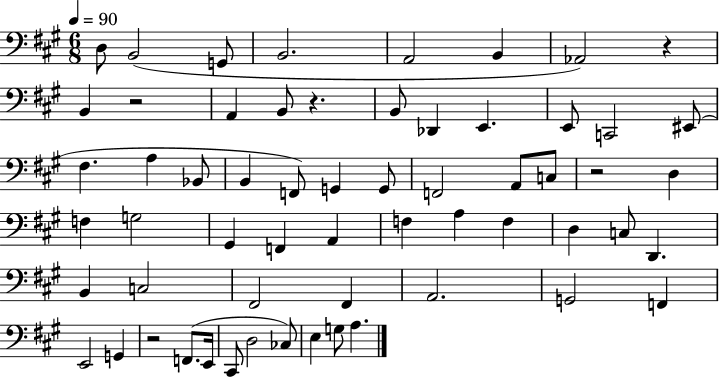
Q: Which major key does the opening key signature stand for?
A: A major